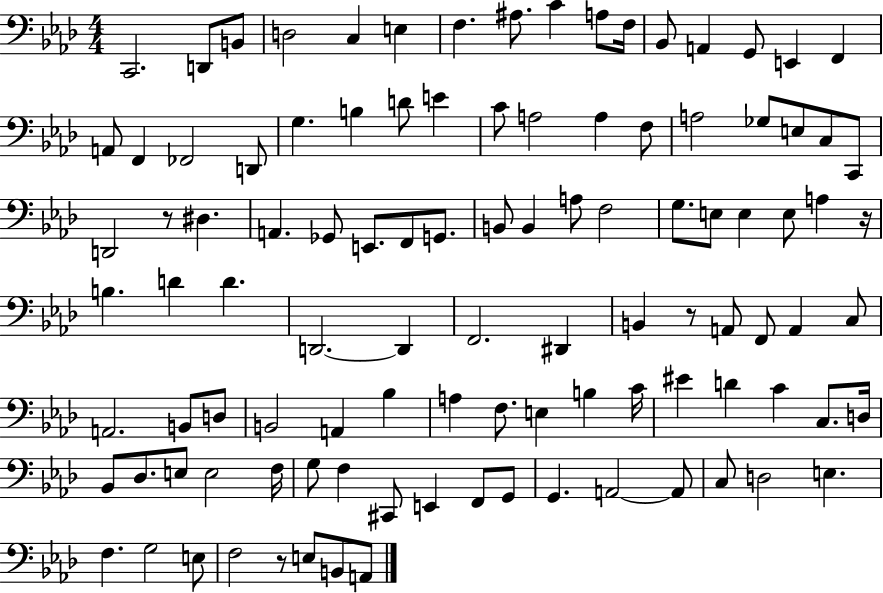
{
  \clef bass
  \numericTimeSignature
  \time 4/4
  \key aes \major
  c,2. d,8 b,8 | d2 c4 e4 | f4. ais8. c'4 a8 f16 | bes,8 a,4 g,8 e,4 f,4 | \break a,8 f,4 fes,2 d,8 | g4. b4 d'8 e'4 | c'8 a2 a4 f8 | a2 ges8 e8 c8 c,8 | \break d,2 r8 dis4. | a,4. ges,8 e,8. f,8 g,8. | b,8 b,4 a8 f2 | g8. e8 e4 e8 a4 r16 | \break b4. d'4 d'4. | d,2.~ d,4 | f,2. dis,4 | b,4 r8 a,8 f,8 a,4 c8 | \break a,2. b,8 d8 | b,2 a,4 bes4 | a4 f8. e4 b4 c'16 | eis'4 d'4 c'4 c8. d16 | \break bes,8 des8. e8 e2 f16 | g8 f4 cis,8 e,4 f,8 g,8 | g,4. a,2~ a,8 | c8 d2 e4. | \break f4. g2 e8 | f2 r8 e8 b,8 a,8 | \bar "|."
}